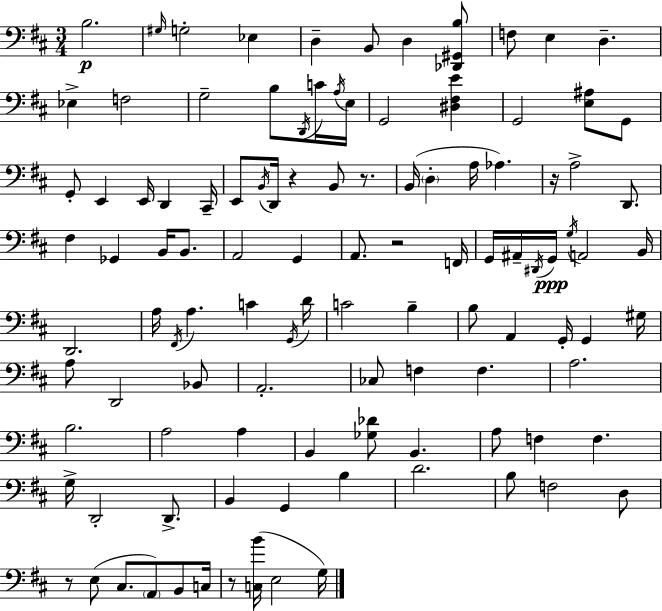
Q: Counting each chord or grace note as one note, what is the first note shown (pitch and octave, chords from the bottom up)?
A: B3